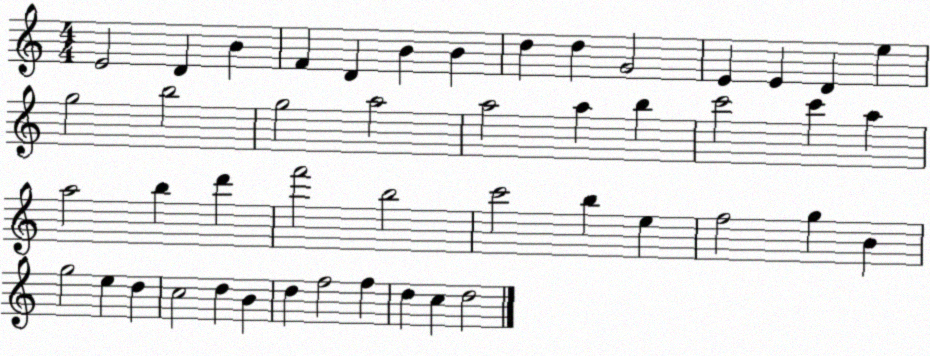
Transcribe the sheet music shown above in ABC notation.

X:1
T:
M:4/4
L:1/8
K:C
E4 D2 B2 | F2 D2 B2 B2 | d2 d2 G4 | E2 E2 D2 e2 |
g4 b4 | g4 a4 | a4 a2 b2 | c'4 c'2 a2 |
a4 b2 d'2 | f'4 b4 | c'4 b2 e2 | f4 g2 B2 |
g4 e2 d2 | c4 d2 B2 | d2 f4 f2 | d2 c2 d4 |]